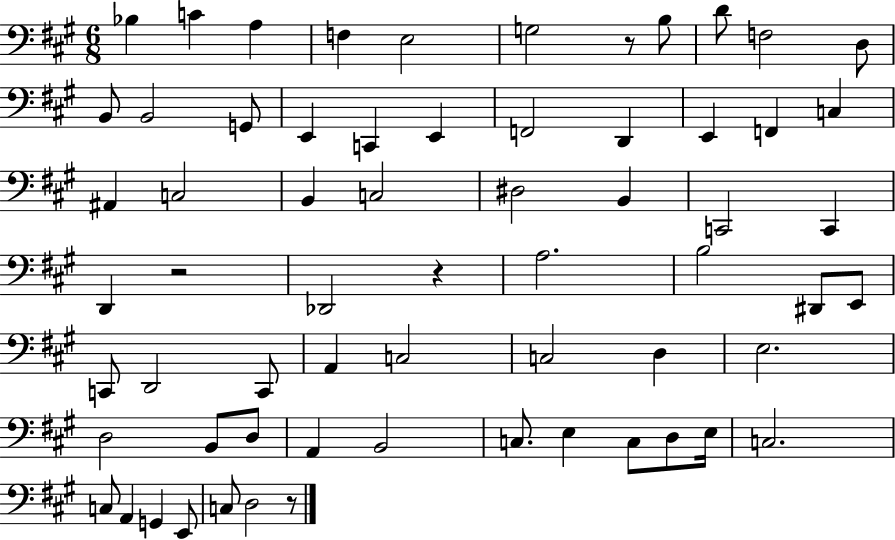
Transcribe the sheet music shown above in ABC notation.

X:1
T:
M:6/8
L:1/8
K:A clef=bass
_B,2 =C2 A,2 | =F,2 E,4 | =G,4 z B, | D =F,4 D, |
B,, B,,4 =G,, | E,,2 =C,,2 E,,2 | =F,,4 D,,2 | E,,2 =F,,2 =C,2 |
^A,,2 =C,4 | B,,2 =C,4 | ^D,4 B,,2 | =C,,4 =C,,2 |
D,,2 z4 | _D,,4 z2 | A,6 | B,4 ^D,, E,, |
=C,, D,,4 =C,, | A,,2 =C,4 | =C,4 D,2 | E,6 |
D,4 B,, D, | A,,2 B,,4 | =C,3/2 E,2 =C, D, E,/2 | =C,6 |
=C, A,,2 =G,,2 E,, | =C, D,4 z |]